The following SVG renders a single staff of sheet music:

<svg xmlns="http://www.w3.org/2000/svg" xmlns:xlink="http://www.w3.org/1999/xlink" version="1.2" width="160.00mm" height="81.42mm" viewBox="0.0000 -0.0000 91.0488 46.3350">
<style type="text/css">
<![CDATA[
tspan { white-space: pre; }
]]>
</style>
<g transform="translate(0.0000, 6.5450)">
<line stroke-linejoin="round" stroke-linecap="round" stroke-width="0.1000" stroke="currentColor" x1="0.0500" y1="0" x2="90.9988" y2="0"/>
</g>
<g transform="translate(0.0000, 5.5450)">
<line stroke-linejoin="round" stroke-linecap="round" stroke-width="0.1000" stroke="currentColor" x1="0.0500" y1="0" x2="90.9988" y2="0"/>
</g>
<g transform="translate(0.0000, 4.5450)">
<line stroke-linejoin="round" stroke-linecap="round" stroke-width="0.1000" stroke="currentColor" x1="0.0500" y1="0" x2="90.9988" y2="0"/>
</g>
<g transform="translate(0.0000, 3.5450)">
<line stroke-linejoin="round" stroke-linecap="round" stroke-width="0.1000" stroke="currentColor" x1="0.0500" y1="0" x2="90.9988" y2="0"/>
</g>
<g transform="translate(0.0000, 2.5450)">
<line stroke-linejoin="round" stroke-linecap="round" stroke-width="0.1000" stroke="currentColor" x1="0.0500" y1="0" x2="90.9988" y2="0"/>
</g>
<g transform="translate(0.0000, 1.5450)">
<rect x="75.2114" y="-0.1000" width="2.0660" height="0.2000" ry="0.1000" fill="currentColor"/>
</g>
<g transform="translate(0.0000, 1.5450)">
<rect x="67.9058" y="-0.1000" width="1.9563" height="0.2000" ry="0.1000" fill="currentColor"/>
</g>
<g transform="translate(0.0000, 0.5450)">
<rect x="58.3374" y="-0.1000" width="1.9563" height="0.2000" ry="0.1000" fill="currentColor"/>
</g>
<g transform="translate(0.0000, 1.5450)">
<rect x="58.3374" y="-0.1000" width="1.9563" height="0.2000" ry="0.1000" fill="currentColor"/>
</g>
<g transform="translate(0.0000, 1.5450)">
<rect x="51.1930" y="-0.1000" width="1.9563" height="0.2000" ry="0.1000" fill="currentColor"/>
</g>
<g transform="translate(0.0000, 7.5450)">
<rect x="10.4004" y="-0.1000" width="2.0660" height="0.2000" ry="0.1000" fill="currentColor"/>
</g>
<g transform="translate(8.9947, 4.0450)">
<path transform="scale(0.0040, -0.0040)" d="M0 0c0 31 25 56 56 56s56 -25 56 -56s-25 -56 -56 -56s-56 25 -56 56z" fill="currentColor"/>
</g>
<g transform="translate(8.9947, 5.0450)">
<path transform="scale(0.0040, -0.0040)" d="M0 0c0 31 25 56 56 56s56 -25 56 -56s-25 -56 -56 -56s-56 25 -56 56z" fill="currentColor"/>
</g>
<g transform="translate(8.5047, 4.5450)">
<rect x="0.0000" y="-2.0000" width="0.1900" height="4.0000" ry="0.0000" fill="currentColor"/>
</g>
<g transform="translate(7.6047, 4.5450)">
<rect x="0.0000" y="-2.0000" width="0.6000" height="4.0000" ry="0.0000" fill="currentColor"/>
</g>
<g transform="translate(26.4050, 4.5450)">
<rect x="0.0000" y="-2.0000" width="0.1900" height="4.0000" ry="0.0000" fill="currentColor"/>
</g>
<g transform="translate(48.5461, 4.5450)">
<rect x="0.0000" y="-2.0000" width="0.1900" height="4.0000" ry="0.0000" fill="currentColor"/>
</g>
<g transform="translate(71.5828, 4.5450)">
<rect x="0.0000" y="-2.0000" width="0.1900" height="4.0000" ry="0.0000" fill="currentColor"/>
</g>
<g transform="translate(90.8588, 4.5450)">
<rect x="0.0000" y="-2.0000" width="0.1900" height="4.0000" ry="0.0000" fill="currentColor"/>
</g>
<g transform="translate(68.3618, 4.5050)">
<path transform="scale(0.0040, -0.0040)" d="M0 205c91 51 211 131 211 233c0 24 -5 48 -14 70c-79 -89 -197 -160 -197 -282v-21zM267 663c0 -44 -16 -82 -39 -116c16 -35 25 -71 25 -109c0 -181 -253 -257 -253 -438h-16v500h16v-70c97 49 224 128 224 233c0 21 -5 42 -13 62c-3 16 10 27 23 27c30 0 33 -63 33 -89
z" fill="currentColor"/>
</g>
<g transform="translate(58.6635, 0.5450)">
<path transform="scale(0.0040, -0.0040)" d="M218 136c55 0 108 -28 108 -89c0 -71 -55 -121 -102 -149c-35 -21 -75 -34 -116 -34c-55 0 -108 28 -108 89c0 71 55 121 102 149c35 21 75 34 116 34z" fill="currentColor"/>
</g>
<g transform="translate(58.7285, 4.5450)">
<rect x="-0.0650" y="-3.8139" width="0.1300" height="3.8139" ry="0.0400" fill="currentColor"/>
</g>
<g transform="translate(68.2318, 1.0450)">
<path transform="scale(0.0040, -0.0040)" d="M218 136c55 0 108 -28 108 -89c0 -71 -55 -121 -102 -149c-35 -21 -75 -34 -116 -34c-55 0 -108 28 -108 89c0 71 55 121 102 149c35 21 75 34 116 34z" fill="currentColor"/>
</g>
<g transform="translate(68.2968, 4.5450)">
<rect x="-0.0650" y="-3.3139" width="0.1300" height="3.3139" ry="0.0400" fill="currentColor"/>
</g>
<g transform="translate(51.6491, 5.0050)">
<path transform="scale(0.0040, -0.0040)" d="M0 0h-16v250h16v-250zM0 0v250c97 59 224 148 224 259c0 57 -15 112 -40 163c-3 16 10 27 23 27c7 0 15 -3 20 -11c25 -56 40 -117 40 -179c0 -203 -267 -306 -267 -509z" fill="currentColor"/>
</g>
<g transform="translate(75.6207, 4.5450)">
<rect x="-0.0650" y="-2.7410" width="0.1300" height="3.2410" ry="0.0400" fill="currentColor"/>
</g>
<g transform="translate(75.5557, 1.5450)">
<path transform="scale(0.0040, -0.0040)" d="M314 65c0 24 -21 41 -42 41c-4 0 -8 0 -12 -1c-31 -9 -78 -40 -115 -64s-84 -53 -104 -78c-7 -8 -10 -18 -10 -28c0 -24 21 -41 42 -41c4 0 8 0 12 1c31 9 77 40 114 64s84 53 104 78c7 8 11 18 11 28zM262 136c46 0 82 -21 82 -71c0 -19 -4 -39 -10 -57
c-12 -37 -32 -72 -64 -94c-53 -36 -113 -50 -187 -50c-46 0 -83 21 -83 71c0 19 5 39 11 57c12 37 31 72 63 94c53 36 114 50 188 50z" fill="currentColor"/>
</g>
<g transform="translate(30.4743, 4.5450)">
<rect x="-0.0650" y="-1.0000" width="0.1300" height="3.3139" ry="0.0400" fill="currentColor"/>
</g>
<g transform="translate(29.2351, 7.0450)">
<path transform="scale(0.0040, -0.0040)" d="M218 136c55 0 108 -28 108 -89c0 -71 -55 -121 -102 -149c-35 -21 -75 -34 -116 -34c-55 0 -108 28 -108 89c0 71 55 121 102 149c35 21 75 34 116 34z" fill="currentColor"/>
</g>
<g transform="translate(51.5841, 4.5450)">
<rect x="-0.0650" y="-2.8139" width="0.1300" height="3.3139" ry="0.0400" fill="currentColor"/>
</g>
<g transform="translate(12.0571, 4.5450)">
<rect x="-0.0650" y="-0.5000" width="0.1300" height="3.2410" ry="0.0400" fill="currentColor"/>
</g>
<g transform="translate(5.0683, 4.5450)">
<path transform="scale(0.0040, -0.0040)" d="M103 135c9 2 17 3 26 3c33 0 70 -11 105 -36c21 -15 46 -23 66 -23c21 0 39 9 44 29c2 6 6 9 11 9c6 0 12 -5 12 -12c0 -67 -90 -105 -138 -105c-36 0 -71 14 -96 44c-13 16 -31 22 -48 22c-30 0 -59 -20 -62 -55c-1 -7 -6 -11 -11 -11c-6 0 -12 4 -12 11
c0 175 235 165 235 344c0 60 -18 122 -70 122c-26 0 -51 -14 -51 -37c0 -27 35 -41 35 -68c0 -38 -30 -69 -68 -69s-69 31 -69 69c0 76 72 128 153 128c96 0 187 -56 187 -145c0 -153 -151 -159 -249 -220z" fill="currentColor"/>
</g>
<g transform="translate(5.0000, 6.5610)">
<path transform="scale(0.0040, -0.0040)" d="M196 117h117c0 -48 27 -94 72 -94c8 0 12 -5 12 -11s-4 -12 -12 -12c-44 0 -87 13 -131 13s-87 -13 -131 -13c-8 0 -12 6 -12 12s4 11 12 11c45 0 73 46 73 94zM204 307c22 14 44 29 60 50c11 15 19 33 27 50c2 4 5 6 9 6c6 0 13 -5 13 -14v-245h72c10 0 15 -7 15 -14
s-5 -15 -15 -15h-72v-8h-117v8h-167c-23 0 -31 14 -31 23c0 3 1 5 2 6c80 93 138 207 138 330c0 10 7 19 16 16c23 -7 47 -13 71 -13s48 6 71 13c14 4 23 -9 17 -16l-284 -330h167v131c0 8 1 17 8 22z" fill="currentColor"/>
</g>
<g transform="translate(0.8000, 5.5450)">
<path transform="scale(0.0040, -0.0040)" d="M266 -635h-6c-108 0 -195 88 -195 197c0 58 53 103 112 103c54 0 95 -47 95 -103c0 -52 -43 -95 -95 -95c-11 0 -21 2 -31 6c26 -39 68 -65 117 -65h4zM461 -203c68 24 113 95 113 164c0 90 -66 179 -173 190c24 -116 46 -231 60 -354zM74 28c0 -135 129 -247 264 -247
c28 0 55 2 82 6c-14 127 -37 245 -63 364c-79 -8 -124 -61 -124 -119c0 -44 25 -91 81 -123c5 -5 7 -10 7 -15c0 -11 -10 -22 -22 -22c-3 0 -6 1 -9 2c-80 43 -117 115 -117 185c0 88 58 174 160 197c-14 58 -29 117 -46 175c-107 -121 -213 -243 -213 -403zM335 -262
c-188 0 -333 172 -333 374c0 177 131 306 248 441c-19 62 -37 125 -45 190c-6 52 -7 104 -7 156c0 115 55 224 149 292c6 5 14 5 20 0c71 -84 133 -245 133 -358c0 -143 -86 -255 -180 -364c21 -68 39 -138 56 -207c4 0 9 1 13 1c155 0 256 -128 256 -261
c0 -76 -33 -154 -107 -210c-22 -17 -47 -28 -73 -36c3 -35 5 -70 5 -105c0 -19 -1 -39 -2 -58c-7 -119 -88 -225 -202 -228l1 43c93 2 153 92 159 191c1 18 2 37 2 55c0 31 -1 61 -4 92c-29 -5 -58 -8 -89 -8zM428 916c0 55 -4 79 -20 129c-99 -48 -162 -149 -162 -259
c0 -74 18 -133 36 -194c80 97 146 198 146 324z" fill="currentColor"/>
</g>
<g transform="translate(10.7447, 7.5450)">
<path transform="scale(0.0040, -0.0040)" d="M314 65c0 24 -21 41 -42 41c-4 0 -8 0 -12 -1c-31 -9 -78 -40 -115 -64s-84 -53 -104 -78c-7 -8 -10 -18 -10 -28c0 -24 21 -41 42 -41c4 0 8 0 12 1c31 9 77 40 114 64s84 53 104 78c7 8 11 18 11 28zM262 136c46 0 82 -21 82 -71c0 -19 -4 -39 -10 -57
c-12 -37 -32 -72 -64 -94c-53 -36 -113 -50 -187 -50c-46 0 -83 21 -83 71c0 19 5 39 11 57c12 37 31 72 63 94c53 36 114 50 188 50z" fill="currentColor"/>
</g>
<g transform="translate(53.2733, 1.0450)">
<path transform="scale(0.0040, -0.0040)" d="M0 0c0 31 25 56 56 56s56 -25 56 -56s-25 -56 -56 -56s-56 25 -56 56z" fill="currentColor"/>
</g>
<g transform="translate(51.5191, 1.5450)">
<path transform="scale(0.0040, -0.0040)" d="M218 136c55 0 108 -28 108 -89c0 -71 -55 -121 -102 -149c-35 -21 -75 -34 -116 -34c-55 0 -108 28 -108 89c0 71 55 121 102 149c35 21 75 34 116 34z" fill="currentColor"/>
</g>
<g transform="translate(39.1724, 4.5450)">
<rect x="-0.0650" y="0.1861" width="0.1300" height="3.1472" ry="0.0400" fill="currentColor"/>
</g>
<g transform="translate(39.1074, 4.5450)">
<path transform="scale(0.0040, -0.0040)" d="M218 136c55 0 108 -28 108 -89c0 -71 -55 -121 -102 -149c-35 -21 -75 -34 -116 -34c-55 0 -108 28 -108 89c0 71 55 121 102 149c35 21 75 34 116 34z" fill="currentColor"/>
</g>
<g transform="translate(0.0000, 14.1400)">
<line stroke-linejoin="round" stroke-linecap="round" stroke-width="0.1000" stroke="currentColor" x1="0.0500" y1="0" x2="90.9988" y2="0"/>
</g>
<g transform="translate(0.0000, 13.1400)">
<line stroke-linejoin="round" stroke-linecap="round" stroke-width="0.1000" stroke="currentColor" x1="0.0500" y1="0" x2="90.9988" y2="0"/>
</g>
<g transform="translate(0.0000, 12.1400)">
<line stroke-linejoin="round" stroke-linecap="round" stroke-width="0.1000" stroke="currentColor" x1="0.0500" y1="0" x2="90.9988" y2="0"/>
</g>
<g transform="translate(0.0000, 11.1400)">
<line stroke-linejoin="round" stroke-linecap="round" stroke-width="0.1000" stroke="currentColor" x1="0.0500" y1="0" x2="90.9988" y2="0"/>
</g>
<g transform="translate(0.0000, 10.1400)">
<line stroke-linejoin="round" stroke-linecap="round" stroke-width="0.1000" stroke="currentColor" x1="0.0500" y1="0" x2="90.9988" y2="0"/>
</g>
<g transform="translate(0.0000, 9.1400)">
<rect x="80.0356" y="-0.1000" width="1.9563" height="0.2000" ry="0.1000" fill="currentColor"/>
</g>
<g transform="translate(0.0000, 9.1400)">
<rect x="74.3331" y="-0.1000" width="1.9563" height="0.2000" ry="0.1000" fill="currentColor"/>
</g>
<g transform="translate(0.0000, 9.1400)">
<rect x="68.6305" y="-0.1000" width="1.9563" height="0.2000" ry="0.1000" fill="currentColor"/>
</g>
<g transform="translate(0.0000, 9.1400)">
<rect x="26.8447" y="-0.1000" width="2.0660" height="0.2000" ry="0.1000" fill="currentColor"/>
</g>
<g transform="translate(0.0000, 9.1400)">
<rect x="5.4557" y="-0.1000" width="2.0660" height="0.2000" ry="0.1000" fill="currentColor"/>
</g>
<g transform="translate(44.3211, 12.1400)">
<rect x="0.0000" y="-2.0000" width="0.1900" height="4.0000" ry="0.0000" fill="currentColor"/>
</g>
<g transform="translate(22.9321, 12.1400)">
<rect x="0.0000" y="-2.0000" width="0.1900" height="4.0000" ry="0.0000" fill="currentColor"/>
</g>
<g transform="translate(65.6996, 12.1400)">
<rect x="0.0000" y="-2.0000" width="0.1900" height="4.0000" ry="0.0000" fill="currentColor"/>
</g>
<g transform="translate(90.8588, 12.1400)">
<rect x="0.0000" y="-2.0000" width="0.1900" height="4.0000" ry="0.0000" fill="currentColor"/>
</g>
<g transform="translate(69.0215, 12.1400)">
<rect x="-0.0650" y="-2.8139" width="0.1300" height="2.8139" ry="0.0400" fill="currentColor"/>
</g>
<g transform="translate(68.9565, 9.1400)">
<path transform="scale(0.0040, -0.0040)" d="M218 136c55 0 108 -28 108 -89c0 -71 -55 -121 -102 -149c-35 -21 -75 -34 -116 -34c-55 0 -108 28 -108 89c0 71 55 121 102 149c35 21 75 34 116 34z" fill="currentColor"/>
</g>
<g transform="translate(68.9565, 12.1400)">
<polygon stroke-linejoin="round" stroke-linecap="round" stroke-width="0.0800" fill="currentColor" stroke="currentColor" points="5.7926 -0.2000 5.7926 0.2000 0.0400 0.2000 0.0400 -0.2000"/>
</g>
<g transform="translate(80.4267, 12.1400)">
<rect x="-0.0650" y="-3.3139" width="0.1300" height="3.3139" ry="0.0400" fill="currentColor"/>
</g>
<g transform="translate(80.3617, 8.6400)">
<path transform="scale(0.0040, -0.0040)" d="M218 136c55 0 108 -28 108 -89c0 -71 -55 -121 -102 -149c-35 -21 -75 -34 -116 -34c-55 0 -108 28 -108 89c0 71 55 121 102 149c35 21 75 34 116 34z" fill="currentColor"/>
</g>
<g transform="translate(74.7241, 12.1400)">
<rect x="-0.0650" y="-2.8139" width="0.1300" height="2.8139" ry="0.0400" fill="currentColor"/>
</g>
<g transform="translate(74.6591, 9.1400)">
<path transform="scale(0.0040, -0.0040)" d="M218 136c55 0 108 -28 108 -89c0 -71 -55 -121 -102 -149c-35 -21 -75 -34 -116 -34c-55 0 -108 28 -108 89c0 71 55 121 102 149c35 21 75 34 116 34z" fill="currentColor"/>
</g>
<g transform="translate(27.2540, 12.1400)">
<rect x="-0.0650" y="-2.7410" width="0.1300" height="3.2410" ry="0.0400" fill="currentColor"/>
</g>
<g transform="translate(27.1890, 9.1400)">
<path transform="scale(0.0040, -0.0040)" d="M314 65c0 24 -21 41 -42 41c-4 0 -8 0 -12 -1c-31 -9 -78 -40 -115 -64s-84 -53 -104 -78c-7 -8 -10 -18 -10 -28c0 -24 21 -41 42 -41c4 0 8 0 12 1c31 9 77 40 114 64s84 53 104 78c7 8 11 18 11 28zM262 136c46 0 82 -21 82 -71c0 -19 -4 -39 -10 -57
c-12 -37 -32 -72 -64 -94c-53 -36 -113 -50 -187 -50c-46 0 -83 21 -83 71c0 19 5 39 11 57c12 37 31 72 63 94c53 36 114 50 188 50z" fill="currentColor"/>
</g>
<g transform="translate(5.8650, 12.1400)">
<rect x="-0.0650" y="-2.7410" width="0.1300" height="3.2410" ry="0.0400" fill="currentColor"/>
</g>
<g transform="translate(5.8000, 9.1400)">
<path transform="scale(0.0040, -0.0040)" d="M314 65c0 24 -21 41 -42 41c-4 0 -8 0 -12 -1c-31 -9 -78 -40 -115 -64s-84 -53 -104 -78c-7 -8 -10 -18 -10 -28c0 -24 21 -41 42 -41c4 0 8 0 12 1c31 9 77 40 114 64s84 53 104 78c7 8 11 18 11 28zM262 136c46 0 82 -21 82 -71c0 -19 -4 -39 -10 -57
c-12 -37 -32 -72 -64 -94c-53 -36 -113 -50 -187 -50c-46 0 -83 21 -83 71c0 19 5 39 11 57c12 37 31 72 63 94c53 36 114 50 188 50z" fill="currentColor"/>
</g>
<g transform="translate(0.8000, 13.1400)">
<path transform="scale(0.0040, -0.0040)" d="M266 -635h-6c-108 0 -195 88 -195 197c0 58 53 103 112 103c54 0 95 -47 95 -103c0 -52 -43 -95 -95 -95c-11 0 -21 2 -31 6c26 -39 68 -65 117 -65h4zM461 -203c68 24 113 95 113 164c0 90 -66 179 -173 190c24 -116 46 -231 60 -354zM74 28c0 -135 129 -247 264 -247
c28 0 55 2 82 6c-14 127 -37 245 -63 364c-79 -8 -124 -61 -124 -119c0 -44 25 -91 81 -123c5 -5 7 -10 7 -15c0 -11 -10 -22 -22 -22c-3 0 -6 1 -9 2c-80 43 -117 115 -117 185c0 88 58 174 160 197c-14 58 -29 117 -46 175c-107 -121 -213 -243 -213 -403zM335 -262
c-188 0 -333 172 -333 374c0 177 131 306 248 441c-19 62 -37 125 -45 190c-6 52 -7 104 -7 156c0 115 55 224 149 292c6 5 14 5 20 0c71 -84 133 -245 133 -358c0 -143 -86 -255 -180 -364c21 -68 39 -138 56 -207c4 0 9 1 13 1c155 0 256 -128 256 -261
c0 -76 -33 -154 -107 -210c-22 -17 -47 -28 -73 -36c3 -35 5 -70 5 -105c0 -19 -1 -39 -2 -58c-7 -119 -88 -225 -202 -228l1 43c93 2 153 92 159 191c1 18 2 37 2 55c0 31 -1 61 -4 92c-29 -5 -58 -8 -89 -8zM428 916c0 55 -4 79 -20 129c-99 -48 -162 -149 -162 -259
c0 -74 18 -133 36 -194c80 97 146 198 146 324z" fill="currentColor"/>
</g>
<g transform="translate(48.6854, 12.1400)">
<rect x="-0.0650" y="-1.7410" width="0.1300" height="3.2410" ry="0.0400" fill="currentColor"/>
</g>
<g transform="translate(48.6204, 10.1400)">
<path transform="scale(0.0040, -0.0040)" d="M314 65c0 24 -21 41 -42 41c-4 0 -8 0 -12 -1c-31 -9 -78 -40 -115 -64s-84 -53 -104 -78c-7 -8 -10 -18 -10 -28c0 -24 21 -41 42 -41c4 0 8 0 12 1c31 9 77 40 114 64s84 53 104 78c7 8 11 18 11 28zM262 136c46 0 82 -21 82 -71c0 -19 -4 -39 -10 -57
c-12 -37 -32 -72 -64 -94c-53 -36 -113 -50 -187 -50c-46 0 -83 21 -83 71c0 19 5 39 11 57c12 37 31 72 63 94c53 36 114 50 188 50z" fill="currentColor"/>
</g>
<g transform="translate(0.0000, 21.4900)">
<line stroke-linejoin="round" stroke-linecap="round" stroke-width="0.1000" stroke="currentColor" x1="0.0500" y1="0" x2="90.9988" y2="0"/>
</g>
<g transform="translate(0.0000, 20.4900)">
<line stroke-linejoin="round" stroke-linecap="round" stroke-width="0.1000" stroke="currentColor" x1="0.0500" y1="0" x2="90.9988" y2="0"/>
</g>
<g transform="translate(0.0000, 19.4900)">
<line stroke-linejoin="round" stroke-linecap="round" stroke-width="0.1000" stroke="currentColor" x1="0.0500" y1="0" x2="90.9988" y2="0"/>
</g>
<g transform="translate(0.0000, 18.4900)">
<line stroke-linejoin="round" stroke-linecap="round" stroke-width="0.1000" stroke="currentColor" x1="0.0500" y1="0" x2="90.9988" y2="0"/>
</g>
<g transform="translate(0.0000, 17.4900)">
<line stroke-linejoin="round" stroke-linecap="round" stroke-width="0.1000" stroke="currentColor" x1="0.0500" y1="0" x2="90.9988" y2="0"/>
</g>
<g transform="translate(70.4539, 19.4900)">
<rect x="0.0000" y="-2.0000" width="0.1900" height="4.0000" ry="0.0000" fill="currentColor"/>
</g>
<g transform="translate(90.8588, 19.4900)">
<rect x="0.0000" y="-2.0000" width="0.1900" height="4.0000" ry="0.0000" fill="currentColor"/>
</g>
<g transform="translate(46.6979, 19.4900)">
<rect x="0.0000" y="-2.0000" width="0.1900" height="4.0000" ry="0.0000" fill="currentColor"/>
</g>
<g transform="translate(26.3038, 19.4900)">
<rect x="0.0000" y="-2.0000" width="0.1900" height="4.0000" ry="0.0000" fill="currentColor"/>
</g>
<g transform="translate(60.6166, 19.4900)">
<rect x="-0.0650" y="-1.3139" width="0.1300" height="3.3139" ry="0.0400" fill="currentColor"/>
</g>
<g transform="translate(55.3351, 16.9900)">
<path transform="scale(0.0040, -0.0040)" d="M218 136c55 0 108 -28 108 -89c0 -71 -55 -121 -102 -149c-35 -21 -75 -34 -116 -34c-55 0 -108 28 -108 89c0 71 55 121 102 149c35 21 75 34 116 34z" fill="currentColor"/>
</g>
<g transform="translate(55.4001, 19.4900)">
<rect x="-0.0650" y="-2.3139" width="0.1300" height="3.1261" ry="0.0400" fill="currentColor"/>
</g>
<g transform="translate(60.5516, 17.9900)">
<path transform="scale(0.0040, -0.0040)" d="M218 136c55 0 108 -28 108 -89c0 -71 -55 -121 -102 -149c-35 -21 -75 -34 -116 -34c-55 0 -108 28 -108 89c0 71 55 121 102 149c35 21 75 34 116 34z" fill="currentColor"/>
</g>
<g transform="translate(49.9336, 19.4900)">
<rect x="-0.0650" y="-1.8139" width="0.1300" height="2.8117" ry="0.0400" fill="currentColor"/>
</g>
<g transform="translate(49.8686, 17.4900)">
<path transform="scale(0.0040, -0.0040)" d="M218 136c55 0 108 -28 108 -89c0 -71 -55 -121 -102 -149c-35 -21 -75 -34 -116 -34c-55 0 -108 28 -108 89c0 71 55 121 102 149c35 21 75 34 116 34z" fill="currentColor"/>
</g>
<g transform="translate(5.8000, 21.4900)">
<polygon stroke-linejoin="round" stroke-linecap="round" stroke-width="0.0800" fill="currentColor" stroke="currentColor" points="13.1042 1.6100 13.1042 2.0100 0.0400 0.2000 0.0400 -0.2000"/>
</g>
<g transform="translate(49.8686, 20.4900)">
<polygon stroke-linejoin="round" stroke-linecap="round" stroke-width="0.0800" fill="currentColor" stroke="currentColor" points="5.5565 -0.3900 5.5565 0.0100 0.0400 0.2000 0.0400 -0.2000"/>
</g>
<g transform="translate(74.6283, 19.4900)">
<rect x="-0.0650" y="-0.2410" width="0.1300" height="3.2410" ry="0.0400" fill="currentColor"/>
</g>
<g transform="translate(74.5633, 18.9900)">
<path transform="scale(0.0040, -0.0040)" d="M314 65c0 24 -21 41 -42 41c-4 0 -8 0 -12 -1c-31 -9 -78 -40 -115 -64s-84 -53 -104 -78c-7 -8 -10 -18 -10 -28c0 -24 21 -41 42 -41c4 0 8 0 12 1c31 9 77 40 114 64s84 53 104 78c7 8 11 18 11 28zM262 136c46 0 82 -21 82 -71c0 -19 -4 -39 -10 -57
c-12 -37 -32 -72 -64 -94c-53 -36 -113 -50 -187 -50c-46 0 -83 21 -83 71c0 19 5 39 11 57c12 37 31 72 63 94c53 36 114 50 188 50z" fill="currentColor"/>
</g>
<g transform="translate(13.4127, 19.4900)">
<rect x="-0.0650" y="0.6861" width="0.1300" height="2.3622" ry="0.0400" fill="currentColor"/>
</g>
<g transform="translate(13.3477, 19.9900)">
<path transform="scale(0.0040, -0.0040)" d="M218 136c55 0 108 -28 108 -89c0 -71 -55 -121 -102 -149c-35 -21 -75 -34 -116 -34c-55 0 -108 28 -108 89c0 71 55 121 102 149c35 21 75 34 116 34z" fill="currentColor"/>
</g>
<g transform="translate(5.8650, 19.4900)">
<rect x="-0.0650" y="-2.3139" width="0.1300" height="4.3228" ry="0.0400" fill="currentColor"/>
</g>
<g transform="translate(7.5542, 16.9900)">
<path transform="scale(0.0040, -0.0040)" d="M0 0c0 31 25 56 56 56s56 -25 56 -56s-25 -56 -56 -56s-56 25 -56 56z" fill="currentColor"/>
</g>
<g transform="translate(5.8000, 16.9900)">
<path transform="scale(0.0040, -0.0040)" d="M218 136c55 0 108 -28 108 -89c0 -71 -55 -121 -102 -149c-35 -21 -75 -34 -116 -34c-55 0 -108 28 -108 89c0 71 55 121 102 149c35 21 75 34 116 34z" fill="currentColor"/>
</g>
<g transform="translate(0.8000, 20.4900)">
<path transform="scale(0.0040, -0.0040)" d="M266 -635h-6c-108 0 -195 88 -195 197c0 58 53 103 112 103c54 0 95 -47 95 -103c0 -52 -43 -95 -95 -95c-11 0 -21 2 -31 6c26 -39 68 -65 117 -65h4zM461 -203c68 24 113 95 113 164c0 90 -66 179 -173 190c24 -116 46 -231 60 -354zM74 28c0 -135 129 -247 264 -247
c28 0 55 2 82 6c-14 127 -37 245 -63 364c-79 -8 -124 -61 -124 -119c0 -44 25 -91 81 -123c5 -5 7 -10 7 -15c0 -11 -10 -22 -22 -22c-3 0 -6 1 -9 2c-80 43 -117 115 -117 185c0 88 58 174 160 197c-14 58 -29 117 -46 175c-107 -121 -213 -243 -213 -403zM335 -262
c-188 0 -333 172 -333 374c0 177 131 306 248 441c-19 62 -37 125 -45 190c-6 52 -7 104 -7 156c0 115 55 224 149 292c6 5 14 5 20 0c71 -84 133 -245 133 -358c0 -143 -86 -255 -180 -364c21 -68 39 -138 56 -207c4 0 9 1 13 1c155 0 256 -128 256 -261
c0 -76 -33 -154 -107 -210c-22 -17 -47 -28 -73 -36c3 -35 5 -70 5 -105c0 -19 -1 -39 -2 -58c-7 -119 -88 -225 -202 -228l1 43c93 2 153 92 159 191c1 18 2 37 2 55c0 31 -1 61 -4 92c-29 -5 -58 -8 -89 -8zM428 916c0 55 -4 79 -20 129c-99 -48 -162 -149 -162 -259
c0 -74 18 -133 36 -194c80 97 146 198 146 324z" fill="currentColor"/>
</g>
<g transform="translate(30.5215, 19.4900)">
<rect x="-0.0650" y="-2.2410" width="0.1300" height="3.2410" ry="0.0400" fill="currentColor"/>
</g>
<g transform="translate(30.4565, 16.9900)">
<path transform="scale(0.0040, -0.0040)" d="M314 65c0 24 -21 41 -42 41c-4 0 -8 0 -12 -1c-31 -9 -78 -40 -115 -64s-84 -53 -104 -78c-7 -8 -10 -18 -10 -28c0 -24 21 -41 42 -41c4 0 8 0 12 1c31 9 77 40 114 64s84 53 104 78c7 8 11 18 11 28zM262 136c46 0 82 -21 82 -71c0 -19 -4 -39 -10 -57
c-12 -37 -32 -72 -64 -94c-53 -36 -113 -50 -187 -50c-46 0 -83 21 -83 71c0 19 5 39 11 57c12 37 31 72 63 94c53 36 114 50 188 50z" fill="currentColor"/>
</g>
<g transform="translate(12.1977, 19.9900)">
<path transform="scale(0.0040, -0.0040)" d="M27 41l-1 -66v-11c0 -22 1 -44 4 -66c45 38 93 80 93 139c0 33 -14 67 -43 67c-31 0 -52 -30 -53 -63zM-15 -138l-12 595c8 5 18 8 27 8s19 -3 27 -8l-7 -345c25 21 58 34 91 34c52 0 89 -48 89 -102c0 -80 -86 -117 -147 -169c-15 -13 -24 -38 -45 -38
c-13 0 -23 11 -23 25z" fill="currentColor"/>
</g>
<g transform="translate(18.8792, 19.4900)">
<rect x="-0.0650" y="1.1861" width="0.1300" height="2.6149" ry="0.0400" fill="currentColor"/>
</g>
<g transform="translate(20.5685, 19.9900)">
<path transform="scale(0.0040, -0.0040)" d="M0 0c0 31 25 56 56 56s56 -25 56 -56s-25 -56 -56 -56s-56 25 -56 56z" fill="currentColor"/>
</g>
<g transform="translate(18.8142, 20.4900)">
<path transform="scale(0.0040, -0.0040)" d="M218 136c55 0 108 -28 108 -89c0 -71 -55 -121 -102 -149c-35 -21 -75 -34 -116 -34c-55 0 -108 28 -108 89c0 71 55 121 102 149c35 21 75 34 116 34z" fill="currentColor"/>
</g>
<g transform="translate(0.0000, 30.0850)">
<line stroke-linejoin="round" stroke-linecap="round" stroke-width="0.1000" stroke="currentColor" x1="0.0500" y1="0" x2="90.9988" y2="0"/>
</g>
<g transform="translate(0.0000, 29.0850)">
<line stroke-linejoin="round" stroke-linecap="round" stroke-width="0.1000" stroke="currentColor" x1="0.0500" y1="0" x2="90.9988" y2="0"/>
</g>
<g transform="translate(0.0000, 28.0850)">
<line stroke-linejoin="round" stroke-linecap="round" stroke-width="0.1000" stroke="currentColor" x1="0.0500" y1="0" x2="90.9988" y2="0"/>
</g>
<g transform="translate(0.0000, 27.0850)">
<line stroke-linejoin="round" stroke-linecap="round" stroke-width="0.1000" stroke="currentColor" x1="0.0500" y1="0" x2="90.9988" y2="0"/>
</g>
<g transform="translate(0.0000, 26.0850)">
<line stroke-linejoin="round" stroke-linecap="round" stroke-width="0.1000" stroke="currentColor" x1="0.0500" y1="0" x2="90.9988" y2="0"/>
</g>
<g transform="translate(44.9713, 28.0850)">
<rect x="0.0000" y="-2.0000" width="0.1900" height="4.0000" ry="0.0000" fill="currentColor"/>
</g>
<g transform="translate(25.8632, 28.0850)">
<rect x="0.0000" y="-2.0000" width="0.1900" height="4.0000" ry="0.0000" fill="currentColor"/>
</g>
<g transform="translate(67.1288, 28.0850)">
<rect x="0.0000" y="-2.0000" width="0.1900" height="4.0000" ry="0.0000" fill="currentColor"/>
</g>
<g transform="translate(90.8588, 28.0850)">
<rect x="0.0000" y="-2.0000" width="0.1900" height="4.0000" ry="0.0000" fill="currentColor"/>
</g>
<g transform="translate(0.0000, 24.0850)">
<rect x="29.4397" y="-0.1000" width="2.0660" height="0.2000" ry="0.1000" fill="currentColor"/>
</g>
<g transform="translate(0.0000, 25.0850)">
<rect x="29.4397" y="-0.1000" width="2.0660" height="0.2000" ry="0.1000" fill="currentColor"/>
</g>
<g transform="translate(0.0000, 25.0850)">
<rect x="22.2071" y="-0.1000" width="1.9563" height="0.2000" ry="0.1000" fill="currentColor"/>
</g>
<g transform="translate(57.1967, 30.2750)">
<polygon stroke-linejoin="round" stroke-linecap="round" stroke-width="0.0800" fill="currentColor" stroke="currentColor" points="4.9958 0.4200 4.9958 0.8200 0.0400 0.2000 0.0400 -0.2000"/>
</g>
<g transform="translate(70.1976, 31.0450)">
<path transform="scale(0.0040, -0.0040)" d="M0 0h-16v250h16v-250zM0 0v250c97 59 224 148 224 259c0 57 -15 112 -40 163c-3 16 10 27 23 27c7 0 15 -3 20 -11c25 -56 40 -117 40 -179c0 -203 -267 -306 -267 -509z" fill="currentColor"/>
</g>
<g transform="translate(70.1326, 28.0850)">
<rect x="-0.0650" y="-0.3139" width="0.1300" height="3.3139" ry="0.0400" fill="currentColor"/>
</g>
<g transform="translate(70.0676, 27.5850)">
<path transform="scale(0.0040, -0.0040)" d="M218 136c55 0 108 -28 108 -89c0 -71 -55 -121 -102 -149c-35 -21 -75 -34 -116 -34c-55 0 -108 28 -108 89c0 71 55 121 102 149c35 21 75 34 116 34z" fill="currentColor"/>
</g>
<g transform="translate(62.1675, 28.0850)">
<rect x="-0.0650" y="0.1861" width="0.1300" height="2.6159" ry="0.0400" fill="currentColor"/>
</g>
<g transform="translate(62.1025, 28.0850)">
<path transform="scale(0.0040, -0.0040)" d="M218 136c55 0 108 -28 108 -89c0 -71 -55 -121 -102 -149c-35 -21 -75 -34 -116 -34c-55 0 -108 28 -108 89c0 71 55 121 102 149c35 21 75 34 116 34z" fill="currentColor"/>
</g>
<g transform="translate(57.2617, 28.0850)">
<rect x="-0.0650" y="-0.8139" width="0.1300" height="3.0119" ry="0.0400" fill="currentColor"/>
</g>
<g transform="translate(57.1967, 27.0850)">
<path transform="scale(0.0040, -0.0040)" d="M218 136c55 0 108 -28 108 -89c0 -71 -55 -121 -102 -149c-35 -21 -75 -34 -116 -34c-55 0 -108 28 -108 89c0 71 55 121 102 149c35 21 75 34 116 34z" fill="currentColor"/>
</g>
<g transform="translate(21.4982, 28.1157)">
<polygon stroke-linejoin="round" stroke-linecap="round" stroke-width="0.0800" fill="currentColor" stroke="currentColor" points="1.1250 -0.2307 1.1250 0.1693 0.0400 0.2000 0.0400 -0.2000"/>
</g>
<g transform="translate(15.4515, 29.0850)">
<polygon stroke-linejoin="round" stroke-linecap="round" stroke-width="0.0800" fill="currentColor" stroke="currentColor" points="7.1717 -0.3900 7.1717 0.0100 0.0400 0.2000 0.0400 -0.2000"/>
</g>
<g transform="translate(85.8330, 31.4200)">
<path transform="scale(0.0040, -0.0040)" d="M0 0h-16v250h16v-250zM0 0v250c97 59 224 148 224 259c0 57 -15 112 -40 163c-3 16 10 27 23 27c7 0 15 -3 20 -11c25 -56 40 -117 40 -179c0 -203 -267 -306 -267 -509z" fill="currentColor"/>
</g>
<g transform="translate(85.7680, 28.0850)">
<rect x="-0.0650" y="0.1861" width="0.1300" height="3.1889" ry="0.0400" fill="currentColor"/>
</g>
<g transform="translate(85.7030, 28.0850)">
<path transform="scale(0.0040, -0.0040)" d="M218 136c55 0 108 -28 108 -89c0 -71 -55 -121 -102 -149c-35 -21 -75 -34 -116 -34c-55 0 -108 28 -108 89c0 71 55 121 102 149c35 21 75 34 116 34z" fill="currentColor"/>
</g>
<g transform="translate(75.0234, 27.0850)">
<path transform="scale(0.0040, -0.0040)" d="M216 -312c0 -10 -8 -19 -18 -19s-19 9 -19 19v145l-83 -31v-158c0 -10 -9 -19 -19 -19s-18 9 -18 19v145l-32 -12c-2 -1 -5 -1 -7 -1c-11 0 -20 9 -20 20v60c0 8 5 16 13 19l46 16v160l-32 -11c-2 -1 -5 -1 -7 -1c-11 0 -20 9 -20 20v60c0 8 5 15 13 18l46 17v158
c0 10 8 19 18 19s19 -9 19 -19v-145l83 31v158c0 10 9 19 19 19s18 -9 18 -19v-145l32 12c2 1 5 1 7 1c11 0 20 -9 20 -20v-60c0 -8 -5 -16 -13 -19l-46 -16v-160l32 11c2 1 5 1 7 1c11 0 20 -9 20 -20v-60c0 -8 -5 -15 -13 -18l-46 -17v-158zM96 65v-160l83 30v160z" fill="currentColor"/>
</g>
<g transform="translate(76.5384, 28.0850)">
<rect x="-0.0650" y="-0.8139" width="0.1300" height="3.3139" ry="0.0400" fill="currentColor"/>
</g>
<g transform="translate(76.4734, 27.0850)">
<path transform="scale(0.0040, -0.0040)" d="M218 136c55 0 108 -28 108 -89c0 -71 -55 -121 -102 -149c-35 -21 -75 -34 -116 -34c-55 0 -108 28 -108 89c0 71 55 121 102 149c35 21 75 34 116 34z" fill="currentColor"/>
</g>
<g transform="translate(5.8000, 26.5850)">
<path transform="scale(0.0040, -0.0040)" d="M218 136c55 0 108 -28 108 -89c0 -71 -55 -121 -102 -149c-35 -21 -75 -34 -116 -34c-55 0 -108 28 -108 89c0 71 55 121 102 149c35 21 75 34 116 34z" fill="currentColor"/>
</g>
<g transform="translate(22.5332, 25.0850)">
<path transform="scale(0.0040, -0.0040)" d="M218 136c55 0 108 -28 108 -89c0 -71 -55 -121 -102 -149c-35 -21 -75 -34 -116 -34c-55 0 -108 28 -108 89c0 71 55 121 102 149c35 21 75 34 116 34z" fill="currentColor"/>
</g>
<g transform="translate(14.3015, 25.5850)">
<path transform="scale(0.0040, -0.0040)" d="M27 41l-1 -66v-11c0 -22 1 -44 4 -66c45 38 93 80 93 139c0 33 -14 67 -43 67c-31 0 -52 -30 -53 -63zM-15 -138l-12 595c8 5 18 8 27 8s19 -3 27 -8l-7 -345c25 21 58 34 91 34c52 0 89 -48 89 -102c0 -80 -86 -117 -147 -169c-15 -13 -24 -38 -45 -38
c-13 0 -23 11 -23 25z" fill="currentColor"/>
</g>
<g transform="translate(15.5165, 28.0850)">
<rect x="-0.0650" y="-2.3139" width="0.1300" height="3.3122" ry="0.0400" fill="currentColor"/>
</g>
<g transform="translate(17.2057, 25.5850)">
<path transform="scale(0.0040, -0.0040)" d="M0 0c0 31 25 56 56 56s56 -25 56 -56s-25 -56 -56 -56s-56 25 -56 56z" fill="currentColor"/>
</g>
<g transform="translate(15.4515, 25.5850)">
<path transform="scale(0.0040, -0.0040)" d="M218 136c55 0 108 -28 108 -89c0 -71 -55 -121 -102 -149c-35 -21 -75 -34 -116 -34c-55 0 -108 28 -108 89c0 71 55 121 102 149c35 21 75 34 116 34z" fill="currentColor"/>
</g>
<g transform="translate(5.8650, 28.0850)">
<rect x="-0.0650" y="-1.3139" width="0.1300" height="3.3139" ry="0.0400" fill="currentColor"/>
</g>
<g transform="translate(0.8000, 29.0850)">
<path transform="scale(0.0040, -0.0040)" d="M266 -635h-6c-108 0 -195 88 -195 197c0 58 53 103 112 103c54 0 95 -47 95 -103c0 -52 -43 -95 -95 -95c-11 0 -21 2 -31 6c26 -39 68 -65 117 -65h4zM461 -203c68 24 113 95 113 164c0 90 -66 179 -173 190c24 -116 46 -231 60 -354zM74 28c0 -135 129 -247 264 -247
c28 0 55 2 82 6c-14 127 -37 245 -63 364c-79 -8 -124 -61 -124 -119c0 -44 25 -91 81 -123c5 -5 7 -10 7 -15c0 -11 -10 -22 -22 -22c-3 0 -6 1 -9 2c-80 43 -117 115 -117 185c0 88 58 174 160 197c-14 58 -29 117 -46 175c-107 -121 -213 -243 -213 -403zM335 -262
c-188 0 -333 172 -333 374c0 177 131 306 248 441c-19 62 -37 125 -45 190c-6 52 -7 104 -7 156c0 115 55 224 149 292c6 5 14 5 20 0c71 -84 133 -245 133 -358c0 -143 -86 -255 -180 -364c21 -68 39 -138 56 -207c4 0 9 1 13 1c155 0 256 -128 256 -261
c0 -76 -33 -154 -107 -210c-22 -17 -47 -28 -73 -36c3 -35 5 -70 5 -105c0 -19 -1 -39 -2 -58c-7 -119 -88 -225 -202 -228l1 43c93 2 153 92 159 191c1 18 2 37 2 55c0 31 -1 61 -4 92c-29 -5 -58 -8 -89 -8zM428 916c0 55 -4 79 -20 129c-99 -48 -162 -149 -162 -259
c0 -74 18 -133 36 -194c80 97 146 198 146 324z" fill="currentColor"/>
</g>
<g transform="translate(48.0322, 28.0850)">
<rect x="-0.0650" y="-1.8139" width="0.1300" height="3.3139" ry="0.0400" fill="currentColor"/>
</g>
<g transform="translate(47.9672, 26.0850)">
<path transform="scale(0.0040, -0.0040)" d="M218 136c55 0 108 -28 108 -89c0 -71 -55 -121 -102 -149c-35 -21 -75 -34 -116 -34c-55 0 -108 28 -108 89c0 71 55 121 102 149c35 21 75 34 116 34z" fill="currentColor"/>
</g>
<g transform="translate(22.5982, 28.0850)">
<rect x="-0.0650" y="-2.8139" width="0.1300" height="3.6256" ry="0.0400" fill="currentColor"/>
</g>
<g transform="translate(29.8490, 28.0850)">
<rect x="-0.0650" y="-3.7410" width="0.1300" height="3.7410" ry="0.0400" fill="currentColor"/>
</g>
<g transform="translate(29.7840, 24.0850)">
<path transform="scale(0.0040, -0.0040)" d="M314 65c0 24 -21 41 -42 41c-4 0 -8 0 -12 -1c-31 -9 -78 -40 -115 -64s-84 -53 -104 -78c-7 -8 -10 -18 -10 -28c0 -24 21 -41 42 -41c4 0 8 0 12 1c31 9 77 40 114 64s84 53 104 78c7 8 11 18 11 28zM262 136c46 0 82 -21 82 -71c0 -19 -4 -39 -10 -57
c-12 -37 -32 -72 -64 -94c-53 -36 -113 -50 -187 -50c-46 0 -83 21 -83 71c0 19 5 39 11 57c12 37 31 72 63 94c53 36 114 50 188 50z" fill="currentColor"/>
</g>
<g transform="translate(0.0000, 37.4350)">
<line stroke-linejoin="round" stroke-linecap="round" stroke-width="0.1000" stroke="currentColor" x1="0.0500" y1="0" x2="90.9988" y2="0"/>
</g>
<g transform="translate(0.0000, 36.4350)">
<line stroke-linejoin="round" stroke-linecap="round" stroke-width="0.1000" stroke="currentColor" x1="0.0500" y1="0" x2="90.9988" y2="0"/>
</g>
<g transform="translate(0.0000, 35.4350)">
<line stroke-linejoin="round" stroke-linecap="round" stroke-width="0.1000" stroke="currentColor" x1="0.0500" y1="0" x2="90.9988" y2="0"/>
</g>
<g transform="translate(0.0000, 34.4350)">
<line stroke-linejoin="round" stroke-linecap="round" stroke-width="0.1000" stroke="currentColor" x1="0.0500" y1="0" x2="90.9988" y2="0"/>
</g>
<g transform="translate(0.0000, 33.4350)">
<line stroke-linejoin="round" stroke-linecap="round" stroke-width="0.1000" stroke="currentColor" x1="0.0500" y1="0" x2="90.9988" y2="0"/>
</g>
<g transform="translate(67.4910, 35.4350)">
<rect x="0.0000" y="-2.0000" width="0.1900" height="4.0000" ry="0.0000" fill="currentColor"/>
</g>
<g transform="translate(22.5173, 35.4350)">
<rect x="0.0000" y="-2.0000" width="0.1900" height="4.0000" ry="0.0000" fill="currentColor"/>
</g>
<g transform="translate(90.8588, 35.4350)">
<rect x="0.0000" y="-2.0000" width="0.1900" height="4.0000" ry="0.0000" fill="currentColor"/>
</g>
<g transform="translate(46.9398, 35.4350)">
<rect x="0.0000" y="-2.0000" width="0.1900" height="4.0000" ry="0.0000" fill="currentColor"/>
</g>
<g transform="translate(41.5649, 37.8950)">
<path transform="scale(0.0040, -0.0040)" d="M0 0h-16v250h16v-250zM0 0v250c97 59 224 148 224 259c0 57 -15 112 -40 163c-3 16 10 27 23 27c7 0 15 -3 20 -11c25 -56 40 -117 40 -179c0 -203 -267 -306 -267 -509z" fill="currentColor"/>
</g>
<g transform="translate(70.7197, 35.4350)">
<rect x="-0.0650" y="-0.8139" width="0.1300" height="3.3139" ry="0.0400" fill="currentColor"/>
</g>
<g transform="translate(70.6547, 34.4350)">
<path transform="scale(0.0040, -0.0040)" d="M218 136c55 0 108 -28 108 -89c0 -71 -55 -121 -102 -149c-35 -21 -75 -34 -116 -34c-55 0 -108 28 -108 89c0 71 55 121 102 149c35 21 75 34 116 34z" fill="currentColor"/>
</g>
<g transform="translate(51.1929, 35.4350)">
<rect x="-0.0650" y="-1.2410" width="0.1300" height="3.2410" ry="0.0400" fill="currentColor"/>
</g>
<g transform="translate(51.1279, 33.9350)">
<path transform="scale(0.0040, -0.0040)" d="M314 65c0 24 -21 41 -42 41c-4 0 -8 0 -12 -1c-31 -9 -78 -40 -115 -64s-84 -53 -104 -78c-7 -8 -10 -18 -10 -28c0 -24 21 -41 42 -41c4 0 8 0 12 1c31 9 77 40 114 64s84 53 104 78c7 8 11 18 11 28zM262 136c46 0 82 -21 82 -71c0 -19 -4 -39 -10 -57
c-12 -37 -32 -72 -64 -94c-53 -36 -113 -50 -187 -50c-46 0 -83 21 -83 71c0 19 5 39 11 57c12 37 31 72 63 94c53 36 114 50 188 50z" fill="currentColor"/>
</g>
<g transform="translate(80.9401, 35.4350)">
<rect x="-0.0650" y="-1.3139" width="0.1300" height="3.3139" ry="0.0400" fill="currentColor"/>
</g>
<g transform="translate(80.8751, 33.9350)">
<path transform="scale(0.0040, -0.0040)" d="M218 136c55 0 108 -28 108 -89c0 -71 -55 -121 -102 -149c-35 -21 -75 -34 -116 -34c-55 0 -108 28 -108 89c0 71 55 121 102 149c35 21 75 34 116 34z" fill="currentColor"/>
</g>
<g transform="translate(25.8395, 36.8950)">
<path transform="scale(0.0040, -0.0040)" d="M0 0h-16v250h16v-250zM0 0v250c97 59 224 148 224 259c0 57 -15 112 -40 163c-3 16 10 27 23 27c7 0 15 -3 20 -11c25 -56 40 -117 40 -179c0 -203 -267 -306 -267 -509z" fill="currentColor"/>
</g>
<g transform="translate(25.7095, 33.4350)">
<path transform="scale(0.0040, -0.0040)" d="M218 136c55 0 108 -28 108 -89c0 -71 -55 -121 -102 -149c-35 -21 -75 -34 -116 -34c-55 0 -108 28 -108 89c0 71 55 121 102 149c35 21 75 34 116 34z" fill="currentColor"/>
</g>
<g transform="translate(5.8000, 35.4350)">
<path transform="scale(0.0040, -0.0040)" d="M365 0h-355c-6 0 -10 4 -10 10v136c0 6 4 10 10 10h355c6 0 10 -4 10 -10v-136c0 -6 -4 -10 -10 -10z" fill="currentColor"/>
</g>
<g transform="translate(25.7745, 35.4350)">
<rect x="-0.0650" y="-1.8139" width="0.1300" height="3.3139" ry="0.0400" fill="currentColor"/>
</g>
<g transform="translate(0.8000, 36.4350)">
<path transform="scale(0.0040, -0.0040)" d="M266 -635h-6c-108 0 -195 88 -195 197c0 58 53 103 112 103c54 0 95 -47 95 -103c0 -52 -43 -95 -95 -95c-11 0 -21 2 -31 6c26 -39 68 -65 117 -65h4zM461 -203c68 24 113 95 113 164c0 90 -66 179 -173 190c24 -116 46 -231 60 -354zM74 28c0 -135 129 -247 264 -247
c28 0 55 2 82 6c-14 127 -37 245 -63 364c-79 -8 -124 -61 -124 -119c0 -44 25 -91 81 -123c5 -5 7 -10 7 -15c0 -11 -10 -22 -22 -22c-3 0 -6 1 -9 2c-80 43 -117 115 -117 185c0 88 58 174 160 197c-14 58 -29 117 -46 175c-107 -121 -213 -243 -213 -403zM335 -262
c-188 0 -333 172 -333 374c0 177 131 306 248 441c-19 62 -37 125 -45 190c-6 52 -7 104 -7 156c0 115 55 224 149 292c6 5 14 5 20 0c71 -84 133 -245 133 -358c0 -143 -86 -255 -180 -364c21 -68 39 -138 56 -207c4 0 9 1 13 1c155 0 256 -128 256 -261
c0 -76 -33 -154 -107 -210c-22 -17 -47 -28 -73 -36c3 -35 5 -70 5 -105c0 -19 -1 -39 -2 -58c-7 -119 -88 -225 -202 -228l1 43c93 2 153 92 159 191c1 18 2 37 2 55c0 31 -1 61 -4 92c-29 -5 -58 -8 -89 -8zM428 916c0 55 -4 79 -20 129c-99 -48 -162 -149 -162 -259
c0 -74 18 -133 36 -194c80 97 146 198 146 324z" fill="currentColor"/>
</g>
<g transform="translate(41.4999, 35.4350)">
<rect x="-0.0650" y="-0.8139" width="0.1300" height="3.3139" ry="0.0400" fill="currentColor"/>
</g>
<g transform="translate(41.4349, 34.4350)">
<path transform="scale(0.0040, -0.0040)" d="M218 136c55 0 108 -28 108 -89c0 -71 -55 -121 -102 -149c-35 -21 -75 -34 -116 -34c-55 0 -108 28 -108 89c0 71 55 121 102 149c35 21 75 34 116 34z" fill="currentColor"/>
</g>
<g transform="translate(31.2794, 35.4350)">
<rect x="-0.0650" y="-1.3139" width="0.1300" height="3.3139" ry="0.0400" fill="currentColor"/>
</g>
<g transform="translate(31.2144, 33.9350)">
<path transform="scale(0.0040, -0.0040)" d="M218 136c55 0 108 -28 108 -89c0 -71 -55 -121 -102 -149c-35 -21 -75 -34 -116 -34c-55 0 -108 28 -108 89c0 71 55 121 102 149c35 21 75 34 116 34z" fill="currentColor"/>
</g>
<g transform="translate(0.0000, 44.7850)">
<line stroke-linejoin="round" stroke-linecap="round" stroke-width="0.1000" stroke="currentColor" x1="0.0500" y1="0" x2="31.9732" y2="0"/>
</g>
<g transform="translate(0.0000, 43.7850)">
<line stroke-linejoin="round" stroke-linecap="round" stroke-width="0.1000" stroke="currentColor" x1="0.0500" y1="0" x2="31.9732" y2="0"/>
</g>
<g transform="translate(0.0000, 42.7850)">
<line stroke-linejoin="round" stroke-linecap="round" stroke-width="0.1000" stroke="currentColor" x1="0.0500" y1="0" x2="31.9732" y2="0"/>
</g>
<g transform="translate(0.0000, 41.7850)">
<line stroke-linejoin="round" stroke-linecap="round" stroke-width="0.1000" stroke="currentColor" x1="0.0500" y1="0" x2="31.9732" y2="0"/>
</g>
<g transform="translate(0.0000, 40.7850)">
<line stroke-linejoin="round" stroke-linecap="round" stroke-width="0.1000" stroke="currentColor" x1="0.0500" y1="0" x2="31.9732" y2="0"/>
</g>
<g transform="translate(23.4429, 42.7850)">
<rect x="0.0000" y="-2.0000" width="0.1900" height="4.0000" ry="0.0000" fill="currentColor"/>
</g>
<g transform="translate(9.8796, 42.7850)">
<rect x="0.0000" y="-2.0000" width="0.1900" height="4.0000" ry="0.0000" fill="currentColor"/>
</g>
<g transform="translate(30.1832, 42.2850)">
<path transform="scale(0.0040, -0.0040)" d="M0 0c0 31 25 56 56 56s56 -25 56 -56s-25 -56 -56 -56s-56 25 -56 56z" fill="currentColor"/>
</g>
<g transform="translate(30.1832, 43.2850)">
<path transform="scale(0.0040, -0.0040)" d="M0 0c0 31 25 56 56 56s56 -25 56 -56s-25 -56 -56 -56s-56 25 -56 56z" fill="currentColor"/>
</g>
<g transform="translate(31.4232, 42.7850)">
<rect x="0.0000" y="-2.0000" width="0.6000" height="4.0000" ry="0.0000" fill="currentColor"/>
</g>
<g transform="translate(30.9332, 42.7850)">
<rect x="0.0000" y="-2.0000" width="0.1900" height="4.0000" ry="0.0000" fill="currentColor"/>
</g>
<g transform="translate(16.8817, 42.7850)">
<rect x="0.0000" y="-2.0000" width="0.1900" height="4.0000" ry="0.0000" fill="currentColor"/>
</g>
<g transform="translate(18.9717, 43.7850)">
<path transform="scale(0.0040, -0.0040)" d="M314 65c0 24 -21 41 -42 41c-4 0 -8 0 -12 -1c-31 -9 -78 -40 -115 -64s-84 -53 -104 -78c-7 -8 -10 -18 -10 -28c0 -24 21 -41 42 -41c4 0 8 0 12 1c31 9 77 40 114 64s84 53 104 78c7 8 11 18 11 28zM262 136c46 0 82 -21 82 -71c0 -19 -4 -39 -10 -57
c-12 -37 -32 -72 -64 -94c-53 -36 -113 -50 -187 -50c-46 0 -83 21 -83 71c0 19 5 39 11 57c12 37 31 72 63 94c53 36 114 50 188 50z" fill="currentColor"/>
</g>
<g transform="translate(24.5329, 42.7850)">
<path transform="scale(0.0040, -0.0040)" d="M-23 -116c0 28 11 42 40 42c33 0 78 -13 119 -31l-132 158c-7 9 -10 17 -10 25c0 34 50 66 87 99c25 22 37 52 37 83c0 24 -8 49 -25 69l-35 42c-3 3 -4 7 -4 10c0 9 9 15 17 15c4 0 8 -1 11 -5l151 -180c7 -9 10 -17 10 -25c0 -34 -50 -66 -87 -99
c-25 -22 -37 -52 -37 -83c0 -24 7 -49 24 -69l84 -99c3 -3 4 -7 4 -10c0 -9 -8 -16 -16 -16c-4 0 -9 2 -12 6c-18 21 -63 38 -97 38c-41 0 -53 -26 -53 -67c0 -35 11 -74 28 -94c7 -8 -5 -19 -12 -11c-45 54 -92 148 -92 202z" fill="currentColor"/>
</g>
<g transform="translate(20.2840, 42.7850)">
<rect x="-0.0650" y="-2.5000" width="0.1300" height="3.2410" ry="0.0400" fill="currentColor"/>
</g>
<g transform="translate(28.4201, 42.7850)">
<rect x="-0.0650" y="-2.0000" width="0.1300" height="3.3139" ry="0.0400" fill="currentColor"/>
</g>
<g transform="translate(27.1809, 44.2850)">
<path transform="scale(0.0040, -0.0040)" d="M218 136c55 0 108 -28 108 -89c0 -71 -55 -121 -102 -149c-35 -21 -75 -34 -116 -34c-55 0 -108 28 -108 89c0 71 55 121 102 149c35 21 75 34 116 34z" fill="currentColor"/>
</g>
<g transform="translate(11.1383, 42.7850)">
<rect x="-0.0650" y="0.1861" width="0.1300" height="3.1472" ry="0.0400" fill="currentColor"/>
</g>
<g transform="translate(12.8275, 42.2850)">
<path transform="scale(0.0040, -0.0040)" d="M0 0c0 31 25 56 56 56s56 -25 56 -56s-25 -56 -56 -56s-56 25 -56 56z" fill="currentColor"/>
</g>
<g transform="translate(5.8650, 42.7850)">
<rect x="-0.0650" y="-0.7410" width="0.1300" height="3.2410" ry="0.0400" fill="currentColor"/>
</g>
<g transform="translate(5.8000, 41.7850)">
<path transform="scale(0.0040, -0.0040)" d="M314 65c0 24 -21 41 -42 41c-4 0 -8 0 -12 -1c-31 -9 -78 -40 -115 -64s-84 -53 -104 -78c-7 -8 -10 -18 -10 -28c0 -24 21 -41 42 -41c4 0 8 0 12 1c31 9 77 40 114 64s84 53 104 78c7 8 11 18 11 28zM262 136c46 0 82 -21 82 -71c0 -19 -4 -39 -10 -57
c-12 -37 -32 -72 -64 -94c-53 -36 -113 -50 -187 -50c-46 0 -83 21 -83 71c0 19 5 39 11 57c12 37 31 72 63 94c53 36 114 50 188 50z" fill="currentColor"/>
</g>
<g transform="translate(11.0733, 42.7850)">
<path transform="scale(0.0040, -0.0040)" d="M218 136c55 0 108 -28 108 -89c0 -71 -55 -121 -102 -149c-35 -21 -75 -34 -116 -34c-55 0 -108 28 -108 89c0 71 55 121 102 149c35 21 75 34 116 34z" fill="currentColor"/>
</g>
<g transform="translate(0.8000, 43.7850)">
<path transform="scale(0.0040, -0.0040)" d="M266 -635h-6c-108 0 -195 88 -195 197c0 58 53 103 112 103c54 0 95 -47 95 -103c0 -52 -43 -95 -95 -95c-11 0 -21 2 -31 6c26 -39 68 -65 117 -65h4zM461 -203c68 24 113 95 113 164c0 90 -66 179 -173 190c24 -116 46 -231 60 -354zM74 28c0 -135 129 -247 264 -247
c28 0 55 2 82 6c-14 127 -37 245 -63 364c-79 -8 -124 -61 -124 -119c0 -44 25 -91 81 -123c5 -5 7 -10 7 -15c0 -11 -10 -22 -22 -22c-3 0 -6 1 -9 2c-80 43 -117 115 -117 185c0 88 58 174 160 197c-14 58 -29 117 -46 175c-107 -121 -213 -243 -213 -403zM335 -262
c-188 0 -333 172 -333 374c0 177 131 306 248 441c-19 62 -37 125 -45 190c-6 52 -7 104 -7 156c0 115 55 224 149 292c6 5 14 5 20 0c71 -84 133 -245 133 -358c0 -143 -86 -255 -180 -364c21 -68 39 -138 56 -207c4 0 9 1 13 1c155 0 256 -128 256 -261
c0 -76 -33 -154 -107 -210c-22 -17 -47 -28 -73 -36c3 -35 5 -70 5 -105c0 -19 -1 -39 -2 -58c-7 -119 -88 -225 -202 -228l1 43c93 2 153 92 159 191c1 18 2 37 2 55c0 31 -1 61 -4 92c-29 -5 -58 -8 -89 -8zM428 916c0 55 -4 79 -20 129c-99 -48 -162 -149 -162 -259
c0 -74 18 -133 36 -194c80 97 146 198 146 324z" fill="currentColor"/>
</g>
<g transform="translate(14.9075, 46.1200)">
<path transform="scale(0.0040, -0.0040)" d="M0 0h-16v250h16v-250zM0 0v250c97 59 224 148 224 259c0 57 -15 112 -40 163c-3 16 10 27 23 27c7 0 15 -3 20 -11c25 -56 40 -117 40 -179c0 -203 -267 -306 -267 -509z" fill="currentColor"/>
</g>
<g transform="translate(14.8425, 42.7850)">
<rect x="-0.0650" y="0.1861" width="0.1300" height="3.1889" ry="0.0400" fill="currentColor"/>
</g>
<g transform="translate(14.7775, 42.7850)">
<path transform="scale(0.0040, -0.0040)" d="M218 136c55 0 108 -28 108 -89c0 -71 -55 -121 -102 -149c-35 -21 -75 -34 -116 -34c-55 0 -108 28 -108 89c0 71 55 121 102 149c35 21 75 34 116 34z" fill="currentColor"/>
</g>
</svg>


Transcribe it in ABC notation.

X:1
T:
M:2/4
L:1/8
K:C
|: C4 | D2 B2 | a3/2 c'2 b/2 | a4 |
a4 | a4 | f4 | a a b2 |
g3/2 _A G3/2 | g4 | f g e2 | c4 |
e2 _g3/2 a/2 | c'4 | f2 d B | c ^d2 B |
z4 | f e2 d | e4 | d2 e2 |
d4 | B3 B | G4 | z2 F2 :|